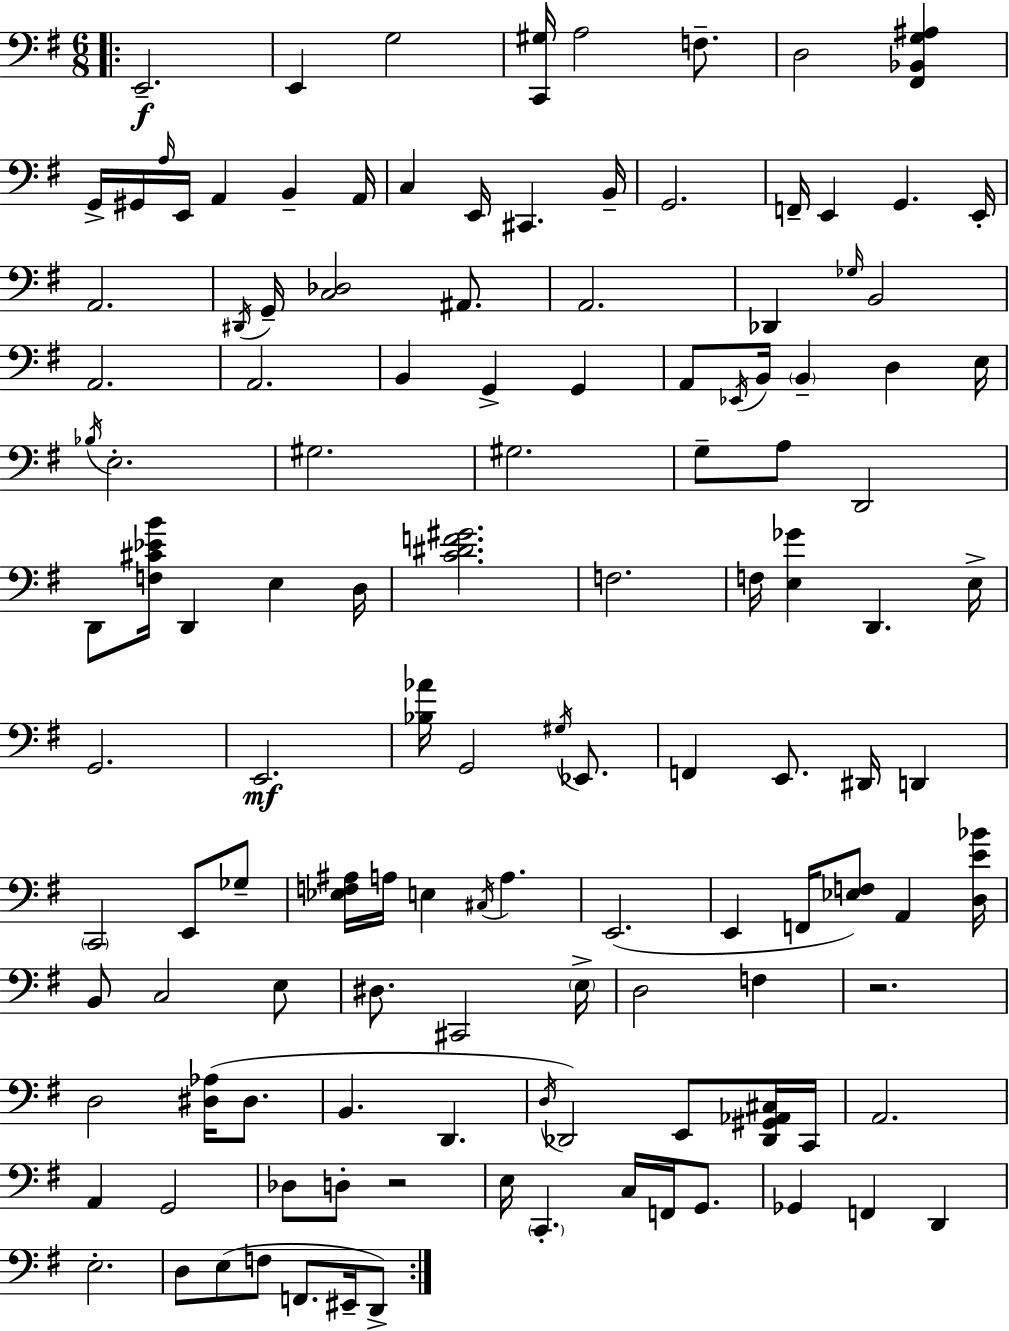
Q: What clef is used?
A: bass